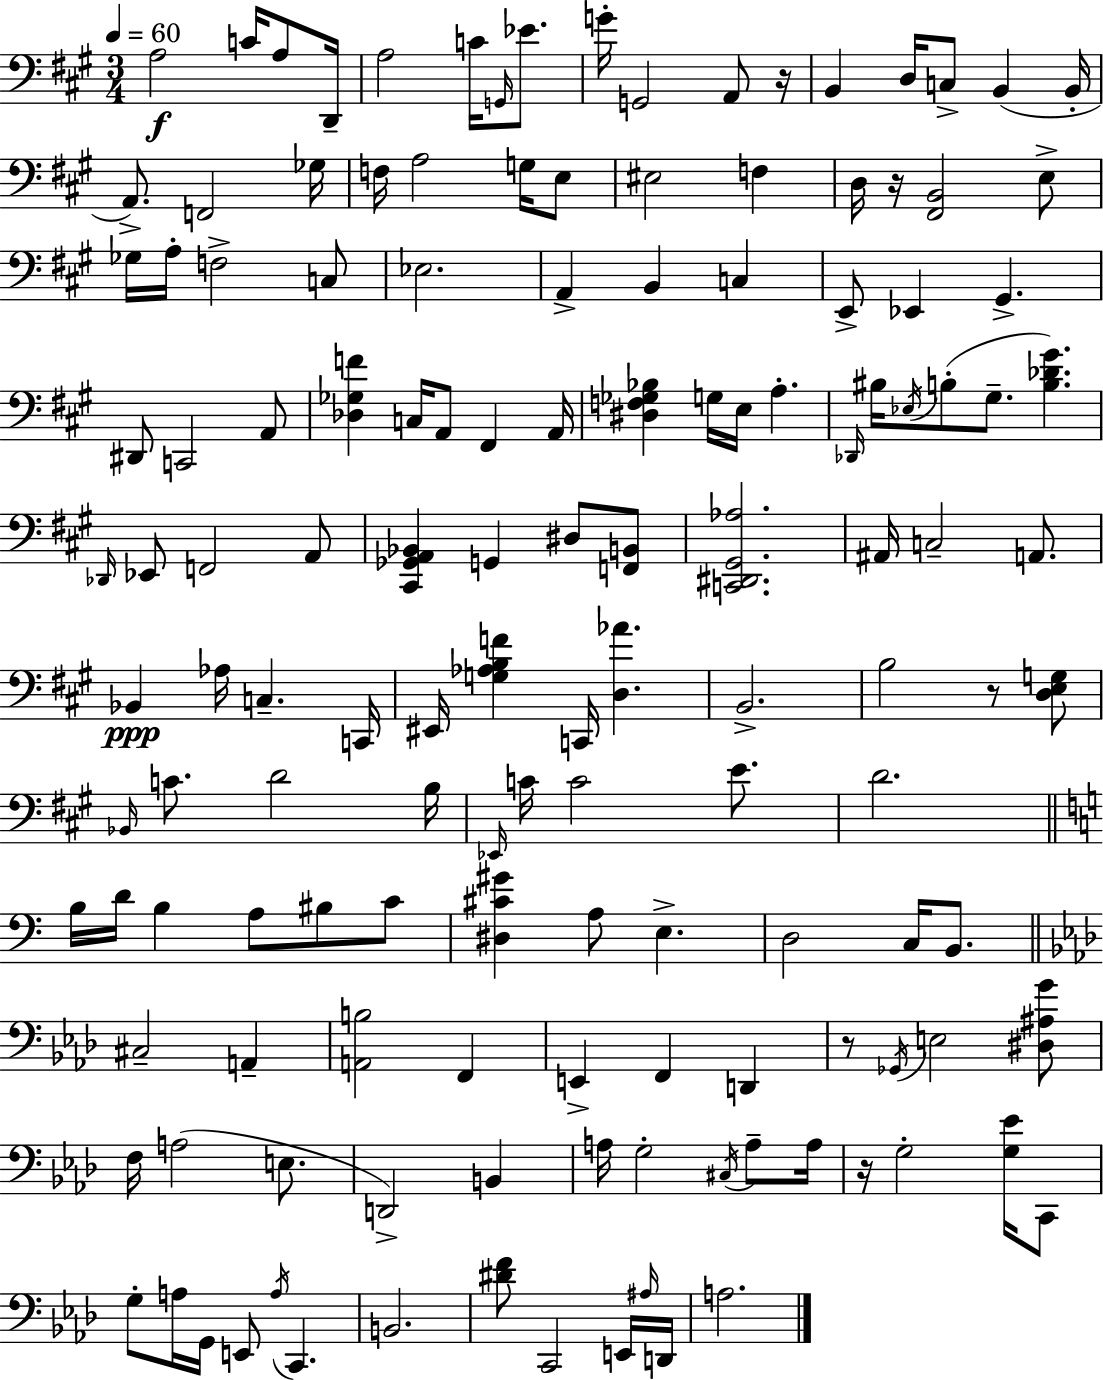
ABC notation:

X:1
T:
M:3/4
L:1/8
Q:1/4=60
K:A clef=bass
!f!A,4 =C/2 A, !tenuto!D,,/2 | A,4 =C/2 {=G,,/2} _E3/2 | .=G/2 =G,,4 A,, z/2 | B,,2 D,/2 !accent!=C, (B,,2 .B,,/2 |
!accent!A,,3/2) =F,,4 _G,/2 | =F,/2 A,4 =G,/2 E, | ^E,4 =F,2 | D,/2 z/2 [F,,B,,]4 !accent!E, |
_G,/2 .A,/2 !accent!=F,4 =C, | _E,6 | !accent!A,,2 B,,2 =C,2 | !accent!E,, _E,,2 !accent!G,,3 |
^D,, =C,,4 A,, | [_D,_G,=F]2 =C,/2 A,, ^F,,2 A,,/2 | [^D,=F,_G,_B,]2 =G,/2 E,/2 .A,3 | {_D,,/2} ^B,/2 {/_E,/2} (.=B, !tenuto!G,3/2 [=B,_DG]3) |
{_D,,/2} _E,, =F,,4 A,, | [C,,_G,,A,,_B,,]2 =G,,2 ^D, [=F,,=B,,] | [=C,,^D,,G,,_A,]6 | ^A,,/2 !tenuto!=C,4 =A,,3/2 |
!ppp!_B,,2 _A,/2 !tenuto!=C,3 =C,,/2 | ^E,,/2 [=G,_A,B,=F]2 =C,,/2 [D,_A]3 | !accent!B,,6 | B,4 z [D,E,=G,] |
{_B,,/2} =C3/2 D4 =B,/2 | {_E,,/2} =C/2 =C4 =E3/2 | D6 ||
K:Am clef=bass
B,/2 D/2 B,2 A, ^B, C | [^D,^C^G]2 A, !accent!E,3 | D,4 C,/2 B,,3/2 ||
K:Ab clef=bass
!tenuto!^C,4 !tenuto!=A,,2 | [=A,,=B,]4 F,,2 | !accent!=E,,2 F,,2 =D,,2 | z {/_G,,/2} =E,4 [^D,^A,=G] |
F,/2 (=A,4 =E,3/2 | !accent!=D,,4) =B,,2 | =A,/2 .G,4 {/^C,/2} !tenuto!=A, =A,/2 | z/2 .G,4 [G,E]/2 C,, |
.G, =A,/2 G,,/2 =E,, {/=A,/2} C,,3 | =B,,6 | [^DF] C,,4 =E,,/2 {^A,/2} =D,,/2 | =A,6 |]